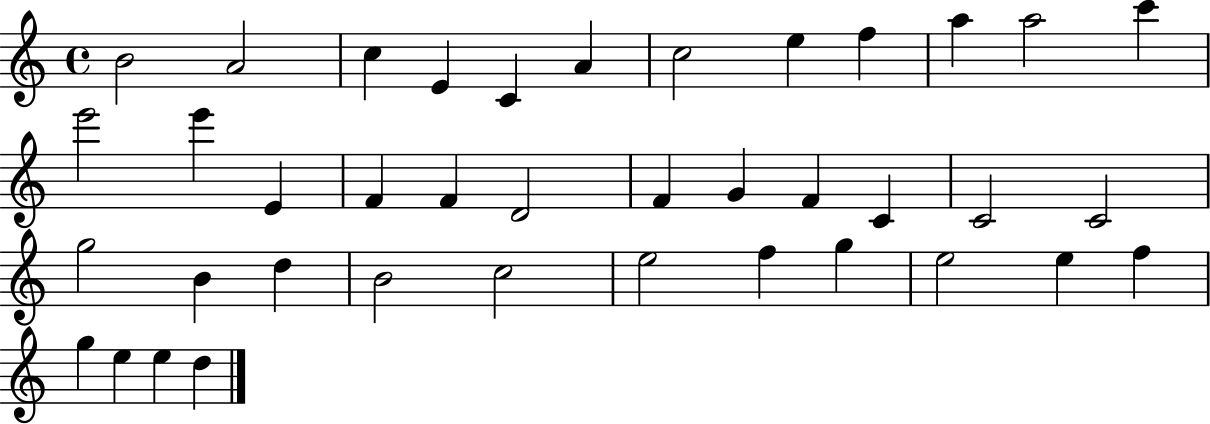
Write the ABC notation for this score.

X:1
T:
M:C
L:1/8
K:C
B4 A4 | c2 E2 C2 A2 | c4 e2 f2 | a2 a4 c'2 |
e'4 e'2 E2 | F2 F2 D4 | F2 G2 F2 C2 | C4 C4 |
g4 B2 d2 | B4 c4 | e4 f2 g2 | e4 e2 f2 |
g2 e2 e2 d2 |]